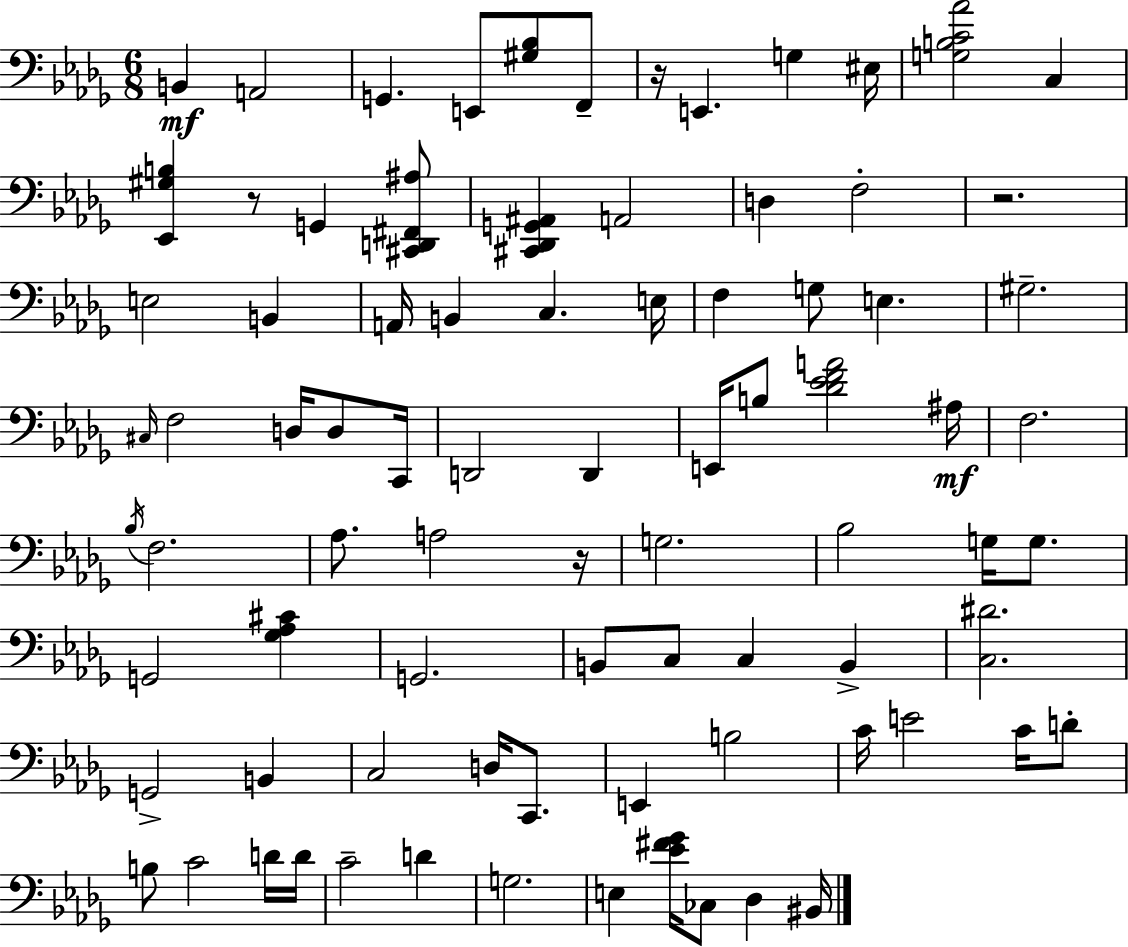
X:1
T:
M:6/8
L:1/8
K:Bbm clef=bass
!mf!=B,,2 =A,,4 | =G,,3 =E,, [^G,B,] !tenuto!F,, | z/2 =E,,3 =G,2 ^E,/2 | [=G,=B,CA]4 C,2 |
[E,,^G,=B,]2 z =G,,2 [^C,,=D,,^F,,^A,] | [^C,,D,,=G,,^A,,]2 =A,,4 | =D,2 .F,4 | z6 |
=E,4 =B,,2 | =A,,/2 =B,,2 C,3 =E,/2 | F,2 =G, =E,3 | !tenuto!^G,6 |
{^C,/2} F,4 =D,/2 =D, =C,,/2 | =D,,4 =D,,2 | =E,,/2 =B, [D_EF=A]4 !mf!^A,/2 | F,6 |
{/B,/2} F,6 | A,3/2 =A,4 z/2 | =G,6 | B,4 =G,/2 =G,3/2 |
=G,,4 [_G,A,^C]2 | =G,,6 | =B,, C, C,2 !accent!=B,,2 | [C,^D]6 |
!accent!=G,,4 =B,,2 | C,4 =D,/2 C,,3/2 | =E,,2 =B,4 | C/2 =E4 C/2 .=D |
=B, C4 =D/2 =D/2 | !tenuto!C4 =D2 | =G,6 | =E,2 [_E^FG]/2 _C, D,2 ^B,,/2 |]